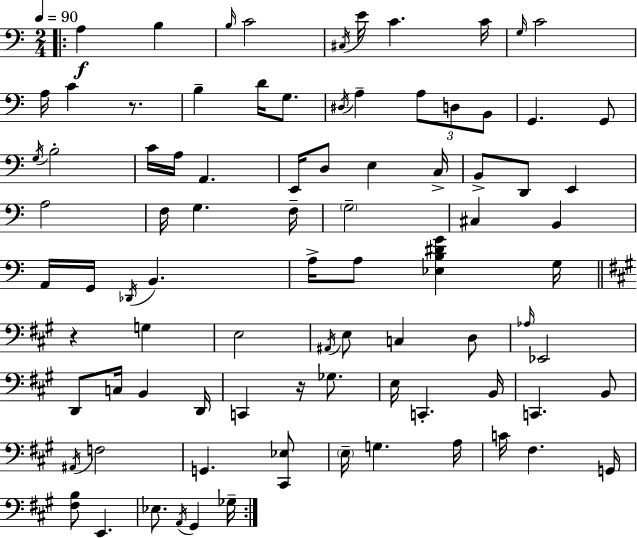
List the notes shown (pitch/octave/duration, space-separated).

A3/q B3/q {B3/s} C4/h {C#3/s} E4/s C4/q. C4/s {G3/s} C4/h A3/s C4/q R/e. B3/q D4/s G3/e. {D#3/s} A3/q 3(A3/e D3/e B2/e) G2/q. G2/e {G3/s} B3/h C4/s A3/s A2/q. E2/s D3/e E3/q C3/s B2/e D2/e E2/q A3/h F3/s G3/q. F3/s G3/h C#3/q B2/q A2/s G2/s {Db2/s} B2/q. A3/s A3/e [Eb3,B3,D#4,G4]/q G3/s R/q G3/q E3/h {A#2/s} E3/e C3/q D3/e {Ab3/s} Eb2/h D2/e C3/s B2/q D2/s C2/q R/s Gb3/e. E3/s C2/q. B2/s C2/q. B2/e {A#2/s} F3/h G2/q. [C#2,Eb3]/e E3/s G3/q. A3/s C4/s F#3/q. G2/s [F#3,B3]/e E2/q. Eb3/e. {A2/s} G#2/q Gb3/s